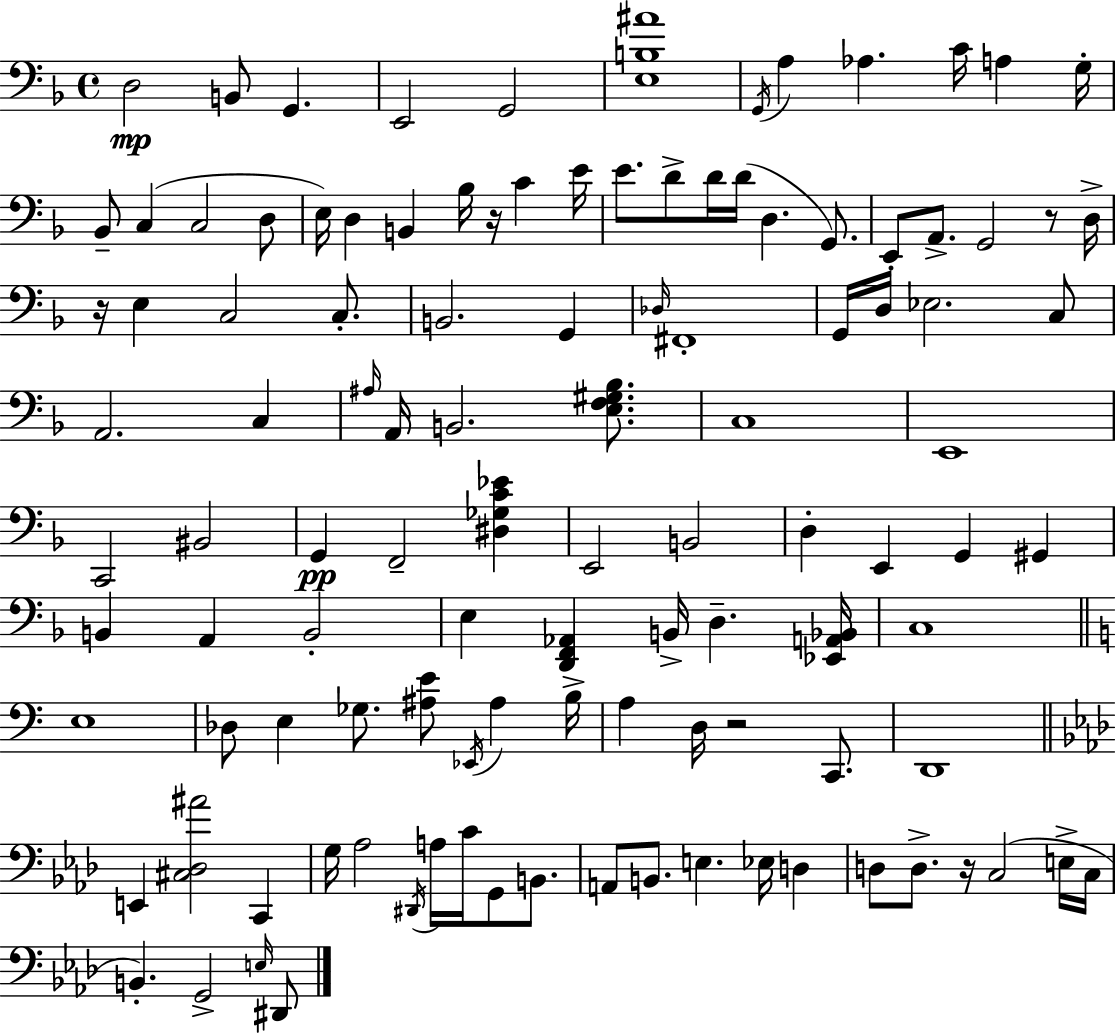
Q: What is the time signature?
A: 4/4